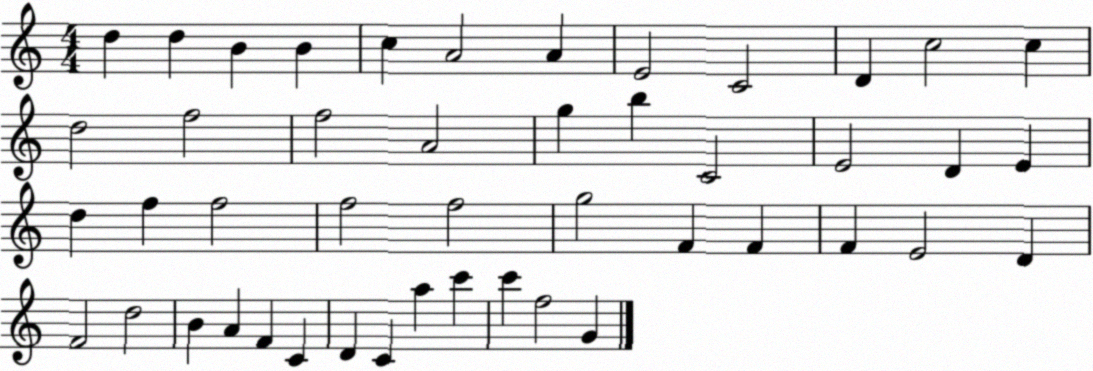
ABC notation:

X:1
T:
M:4/4
L:1/8
K:C
d2 d2 B2 B2 | c2 A4 A2 | E4 C4 | D2 c4 c2 |
d4 f4 | f4 A4 | g2 b2 C4 | E4 D2 E2 |
d2 f2 f4 | f4 f4 | g4 F2 F2 | F2 E4 D2 |
F4 d4 | B2 A2 F2 C2 | D2 C2 a2 c'2 | c'2 f4 G2 |]